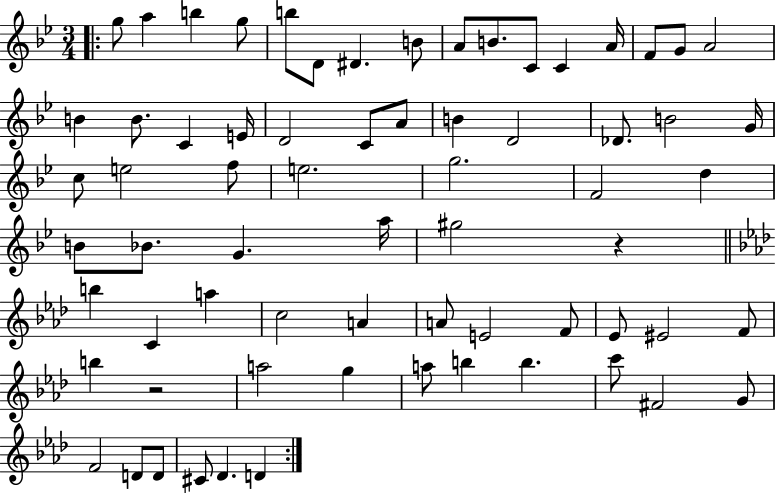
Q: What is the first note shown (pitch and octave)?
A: G5